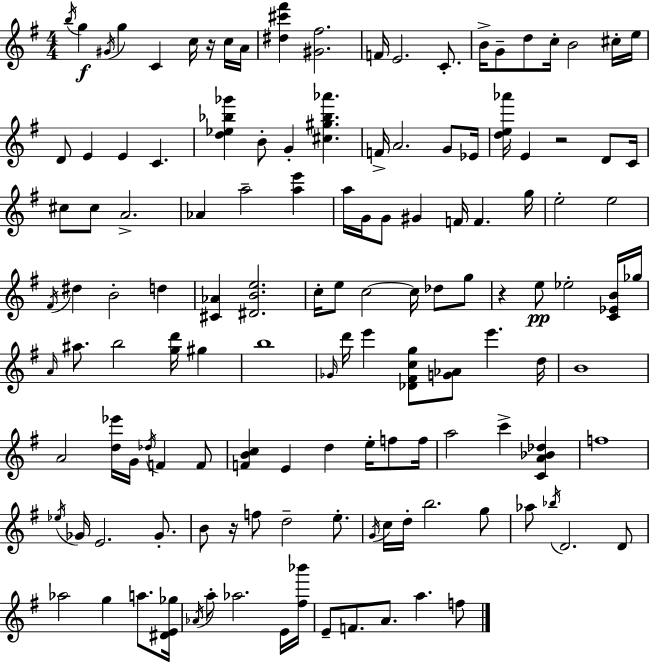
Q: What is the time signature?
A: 4/4